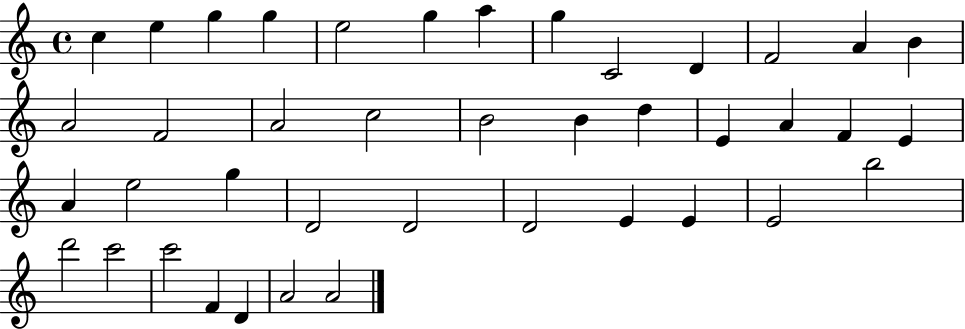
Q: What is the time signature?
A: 4/4